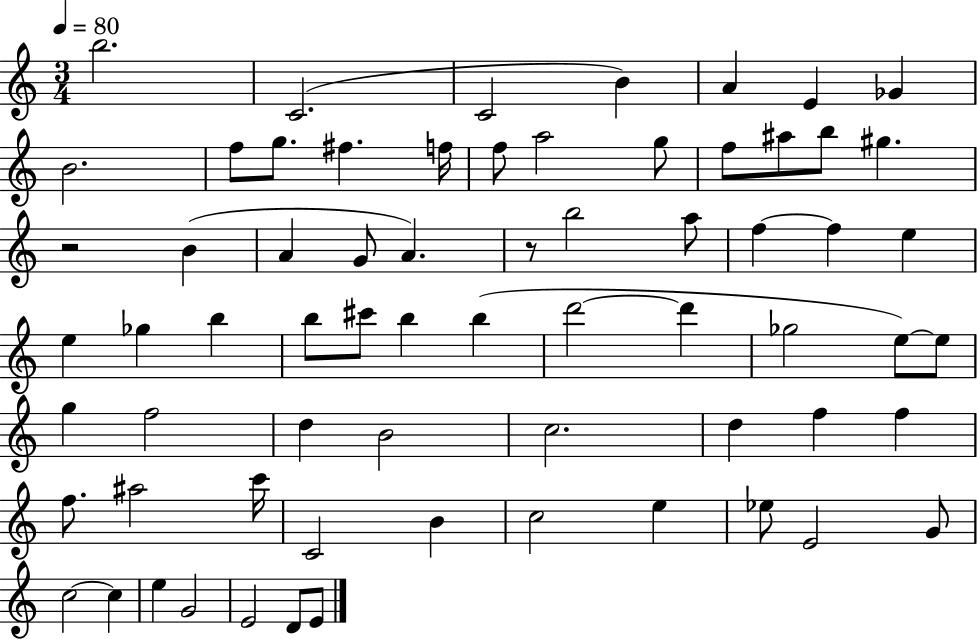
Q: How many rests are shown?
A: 2